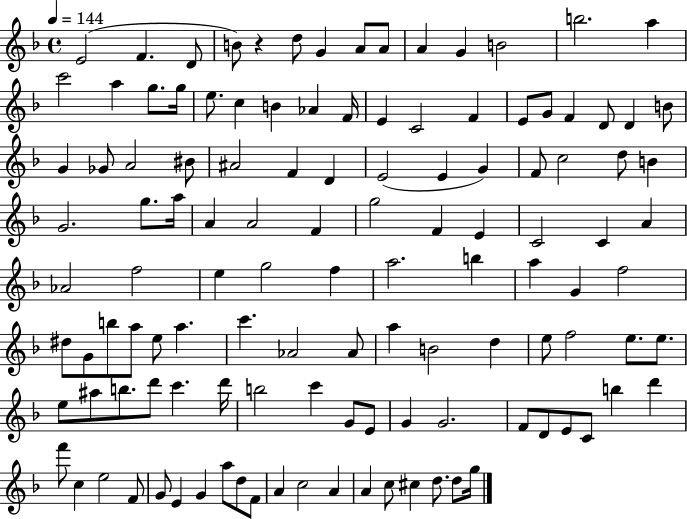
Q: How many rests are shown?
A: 1